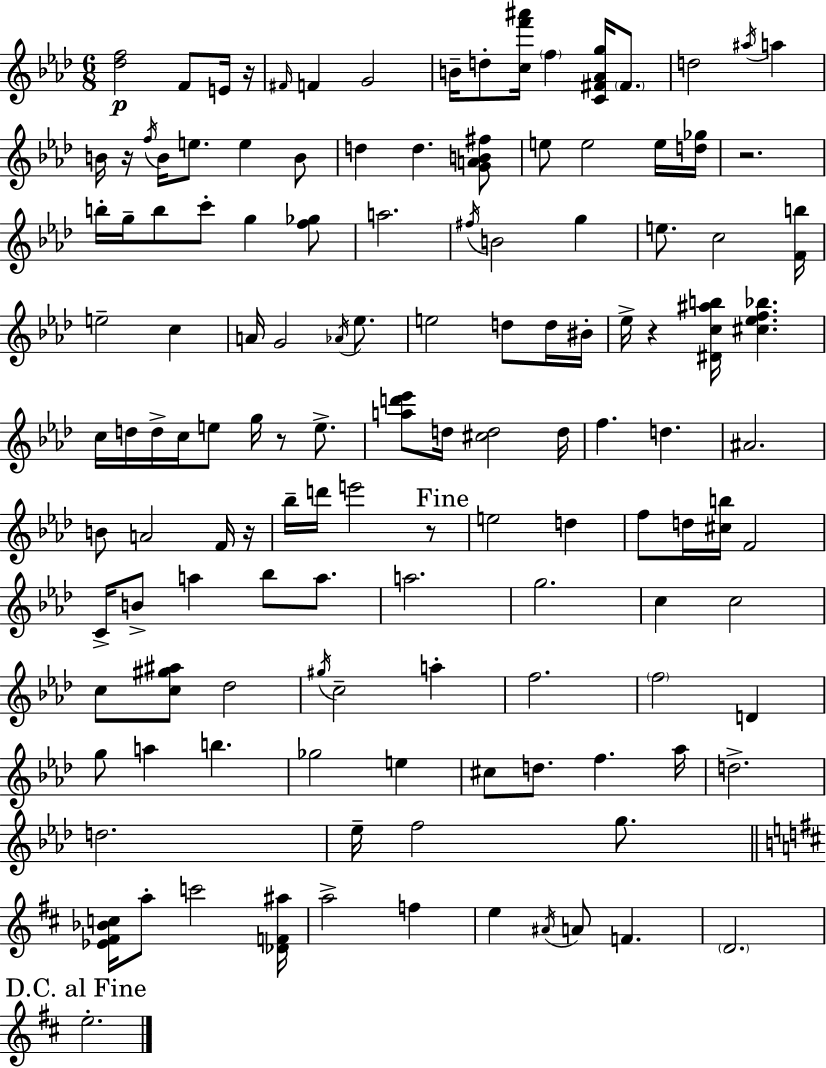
X:1
T:
M:6/8
L:1/8
K:Ab
!p![df]4 F =E/2 z/2 | {^F/2} =F2 G4 | !tenuto!=B/2 .=d [cf'^a']/2 f2 [C^F_Ag]/2 ^F3/2 | =d4 {/^a/2} =a2 |
=B/2 z/2 {/f/2} =B/2 =e3/2 =e2 =B | =d2 =d3 [G=A=B^f] | =e =e4 =e/2 [=d_g]/2 | z6 |
.=b/2 !tenuto!g/2 =b .c' g2 [f_g] | =a6 | {/^f/2} =B4 g2 | =e3/2 c4 [F=b]/2 |
!tenuto!=e4 c2 | =A/2 G4 {/_A/2} e3/2 | =e4 =d =d/2 .^B/2 | !accent!e/2 z2 [^Dc^a=b]/2 [^cef_b]3 |
c/2 =d/2 !accent!=d/2 c/2 =e g/2 z !accent!=e3/2 | [=a=d'e'] =d/2 [^c=d]4 =d/2 | f3 =d3 | ^A6 |
=B =A4 F/2 z/2 | !tenuto!b/2 =d'/2 =e'4 z "^Fine"| =e4 =d2 | f =d/2 [^c=b]/2 F4 |
!accent!C/2 !accent!=B =a2 _b =a3/2 | =a6 | g6 | c2 c4 |
c [c^g^a] d4 | {/^g/2} !tenuto!c4 .=a2 | f6 | f4 =D2 |
g =a2 =b3 | _g4 =e2 | ^c =d3/2 f3 a/2 | !accent!=d6 |
=d6 | !tenuto!e/2 f4 g3/2 ||
K:D
[_EF_B=c]/2 .a =c'4 [_D=F^a]/2 | !accent!a4 =f2 | e2 {/^A/2} =A =F3 | D6 |
.e6 "^D.C. al Fine"|]